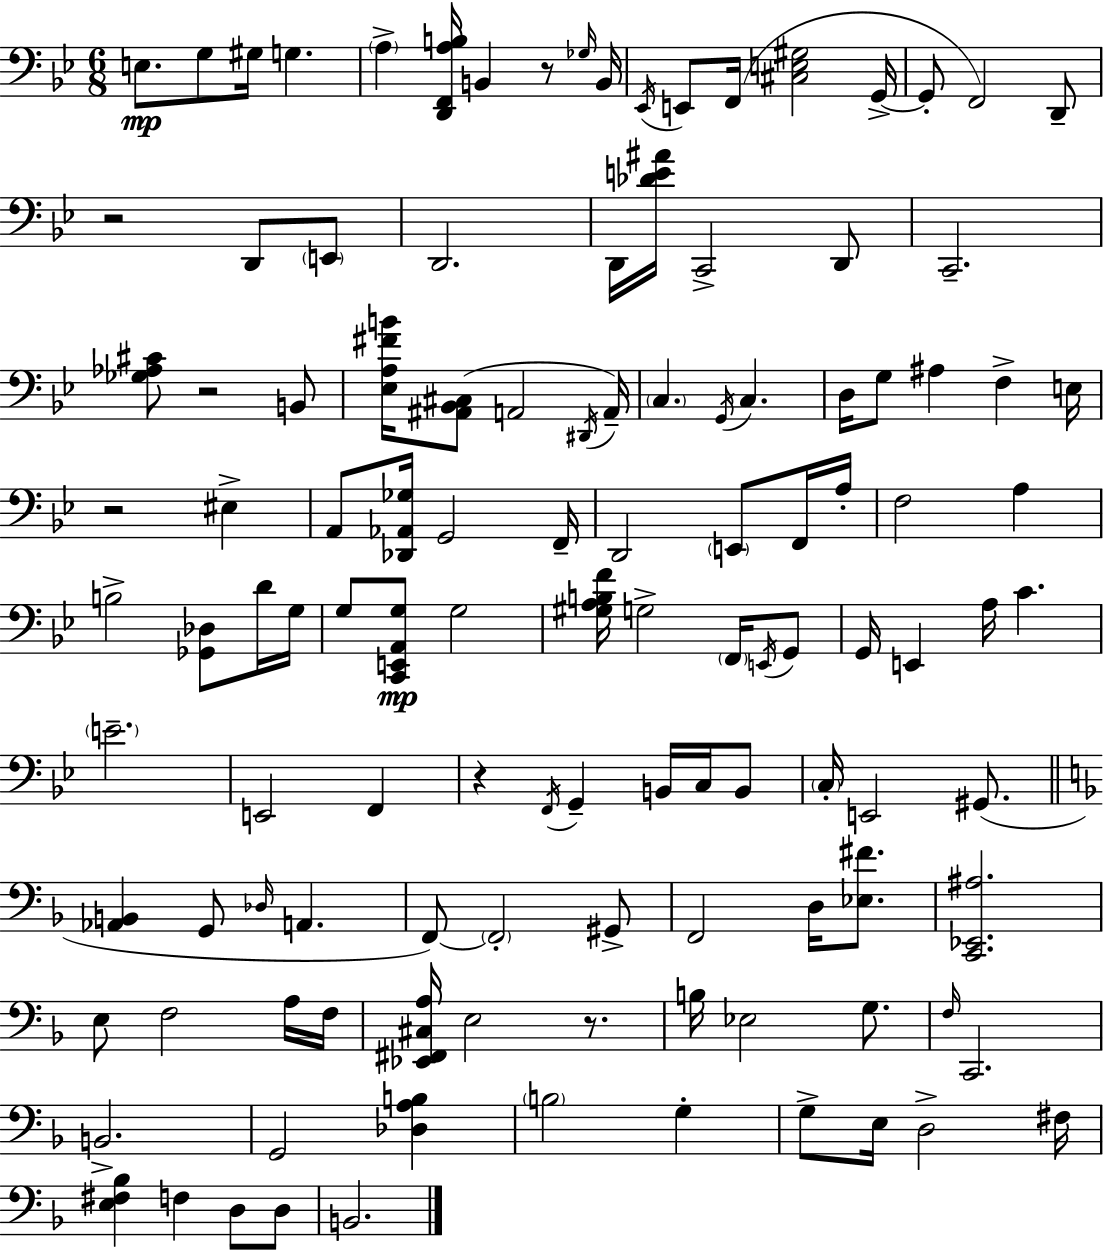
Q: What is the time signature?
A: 6/8